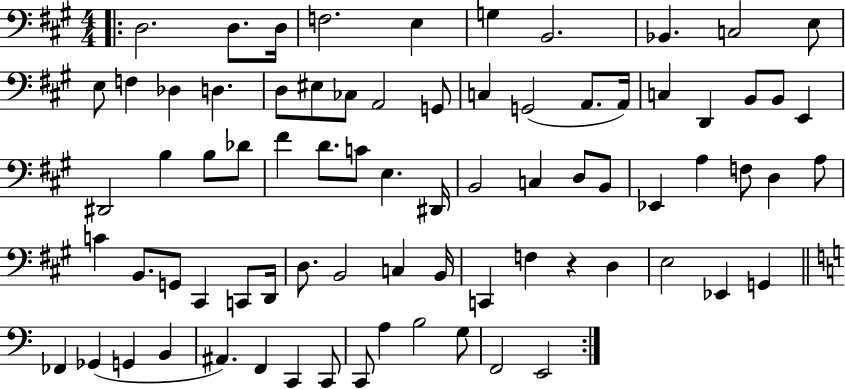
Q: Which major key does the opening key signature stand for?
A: A major